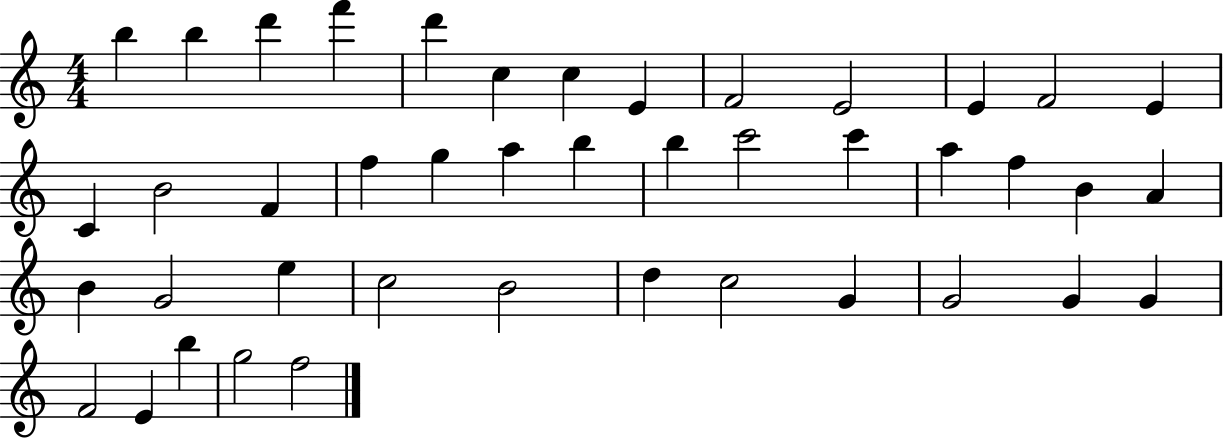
B5/q B5/q D6/q F6/q D6/q C5/q C5/q E4/q F4/h E4/h E4/q F4/h E4/q C4/q B4/h F4/q F5/q G5/q A5/q B5/q B5/q C6/h C6/q A5/q F5/q B4/q A4/q B4/q G4/h E5/q C5/h B4/h D5/q C5/h G4/q G4/h G4/q G4/q F4/h E4/q B5/q G5/h F5/h